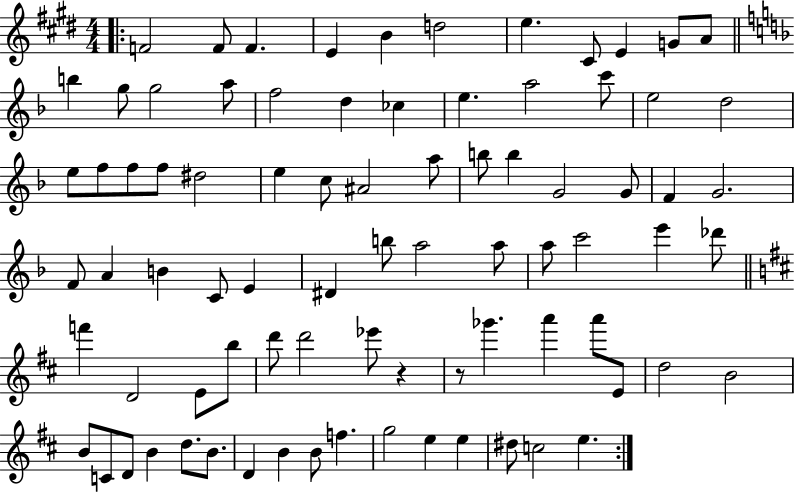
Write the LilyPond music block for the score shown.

{
  \clef treble
  \numericTimeSignature
  \time 4/4
  \key e \major
  \repeat volta 2 { \bar ".|:" f'2 f'8 f'4. | e'4 b'4 d''2 | e''4. cis'8 e'4 g'8 a'8 | \bar "||" \break \key d \minor b''4 g''8 g''2 a''8 | f''2 d''4 ces''4 | e''4. a''2 c'''8 | e''2 d''2 | \break e''8 f''8 f''8 f''8 dis''2 | e''4 c''8 ais'2 a''8 | b''8 b''4 g'2 g'8 | f'4 g'2. | \break f'8 a'4 b'4 c'8 e'4 | dis'4 b''8 a''2 a''8 | a''8 c'''2 e'''4 des'''8 | \bar "||" \break \key d \major f'''4 d'2 e'8 b''8 | d'''8 d'''2 ees'''8 r4 | r8 ges'''4. a'''4 a'''8 e'8 | d''2 b'2 | \break b'8 c'8 d'8 b'4 d''8. b'8. | d'4 b'4 b'8 f''4. | g''2 e''4 e''4 | dis''8 c''2 e''4. | \break }
}